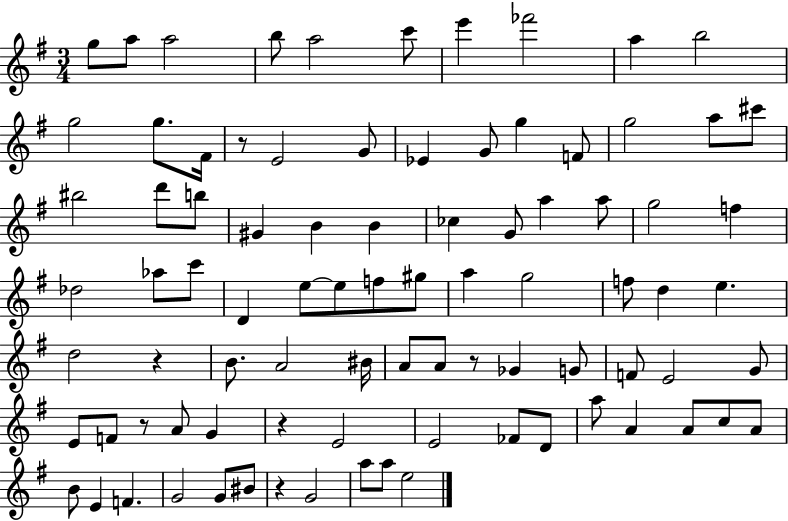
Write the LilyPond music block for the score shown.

{
  \clef treble
  \numericTimeSignature
  \time 3/4
  \key g \major
  g''8 a''8 a''2 | b''8 a''2 c'''8 | e'''4 fes'''2 | a''4 b''2 | \break g''2 g''8. fis'16 | r8 e'2 g'8 | ees'4 g'8 g''4 f'8 | g''2 a''8 cis'''8 | \break bis''2 d'''8 b''8 | gis'4 b'4 b'4 | ces''4 g'8 a''4 a''8 | g''2 f''4 | \break des''2 aes''8 c'''8 | d'4 e''8~ e''8 f''8 gis''8 | a''4 g''2 | f''8 d''4 e''4. | \break d''2 r4 | b'8. a'2 bis'16 | a'8 a'8 r8 ges'4 g'8 | f'8 e'2 g'8 | \break e'8 f'8 r8 a'8 g'4 | r4 e'2 | e'2 fes'8 d'8 | a''8 a'4 a'8 c''8 a'8 | \break b'8 e'4 f'4. | g'2 g'8 bis'8 | r4 g'2 | a''8 a''8 e''2 | \break \bar "|."
}